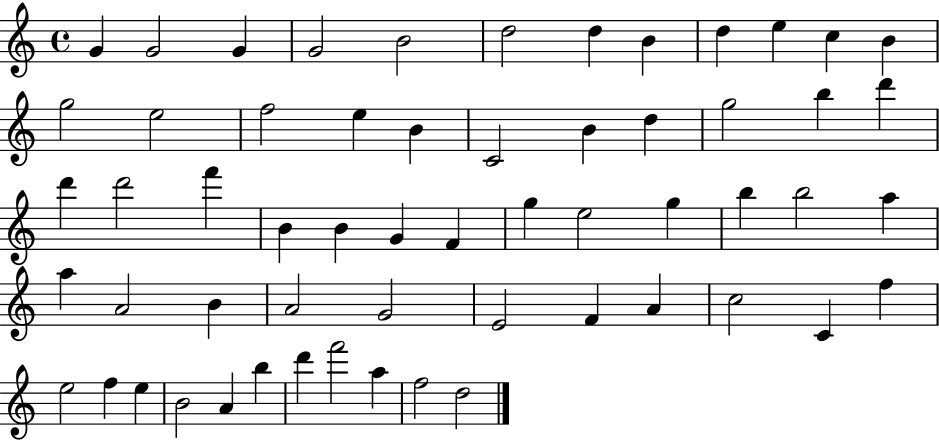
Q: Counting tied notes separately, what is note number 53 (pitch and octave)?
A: B5